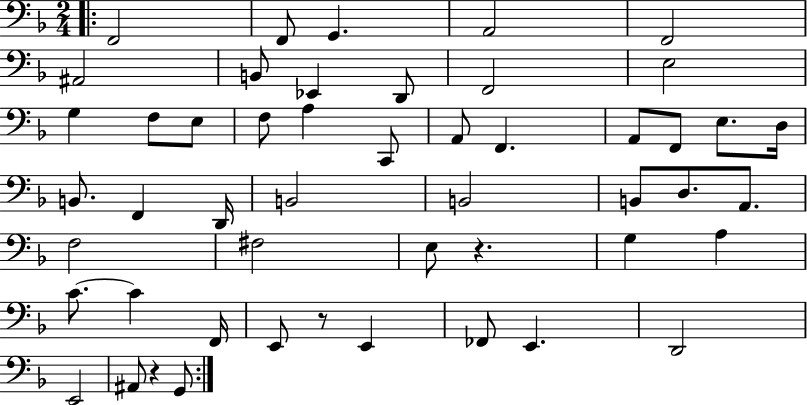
F2/h F2/e G2/q. A2/h F2/h A#2/h B2/e Eb2/q D2/e F2/h E3/h G3/q F3/e E3/e F3/e A3/q C2/e A2/e F2/q. A2/e F2/e E3/e. D3/s B2/e. F2/q D2/s B2/h B2/h B2/e D3/e. A2/e. F3/h F#3/h E3/e R/q. G3/q A3/q C4/e. C4/q F2/s E2/e R/e E2/q Fb2/e E2/q. D2/h E2/h A#2/e R/q G2/e